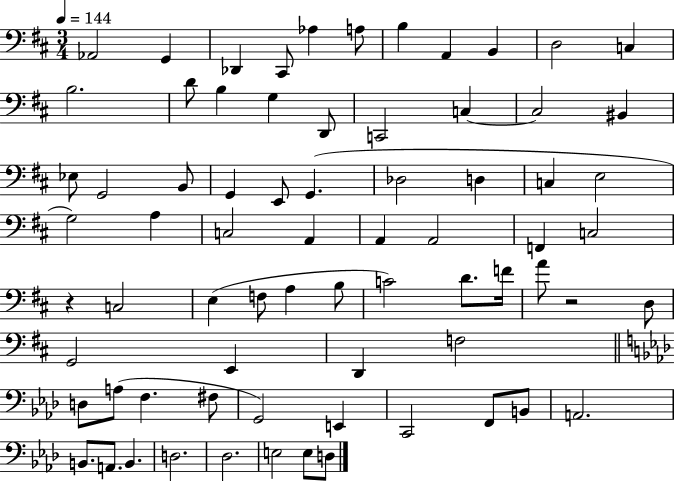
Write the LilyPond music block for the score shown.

{
  \clef bass
  \numericTimeSignature
  \time 3/4
  \key d \major
  \tempo 4 = 144
  aes,2 g,4 | des,4 cis,8 aes4 a8 | b4 a,4 b,4 | d2 c4 | \break b2. | d'8 b4 g4 d,8 | c,2 c4~ | c2 bis,4 | \break ees8 g,2 b,8 | g,4 e,8 g,4.( | des2 d4 | c4 e2 | \break g2) a4 | c2 a,4 | a,4 a,2 | f,4 c2 | \break r4 c2 | e4( f8 a4 b8 | c'2) d'8. f'16 | a'8 r2 d8 | \break g,2 e,4 | d,4 f2 | \bar "||" \break \key aes \major d8 a8( f4. fis8 | g,2) e,4 | c,2 f,8 b,8 | a,2. | \break b,8. a,8. b,4. | d2. | des2. | e2 e8 d8 | \break \bar "|."
}